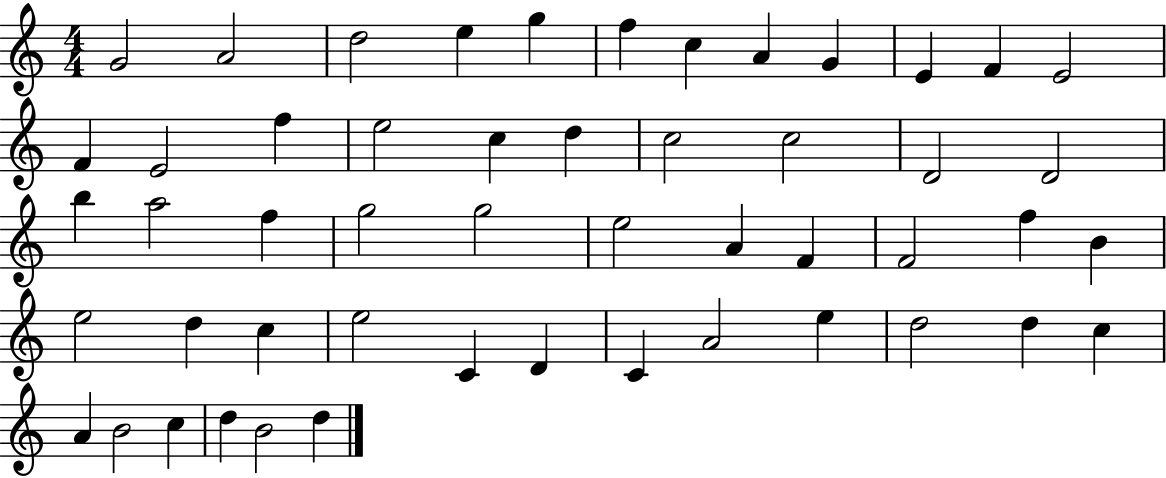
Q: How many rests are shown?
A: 0